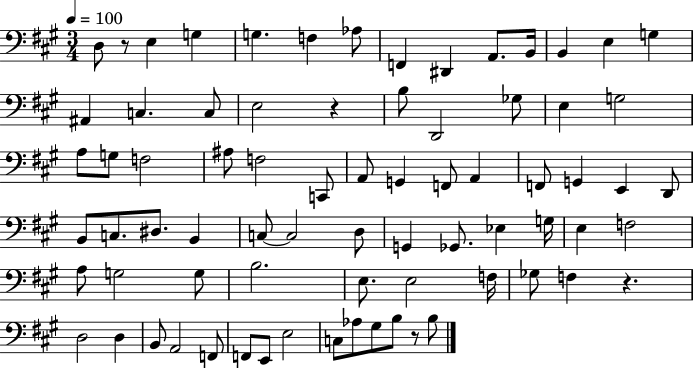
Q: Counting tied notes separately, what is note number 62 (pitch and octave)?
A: A2